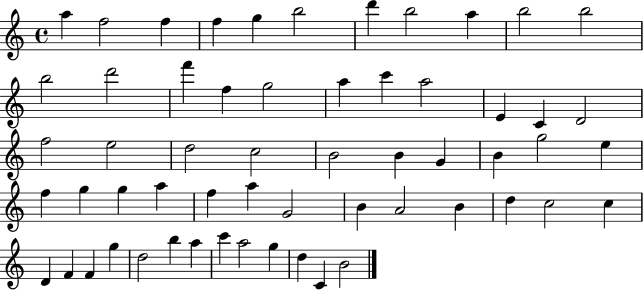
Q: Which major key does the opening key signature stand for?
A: C major